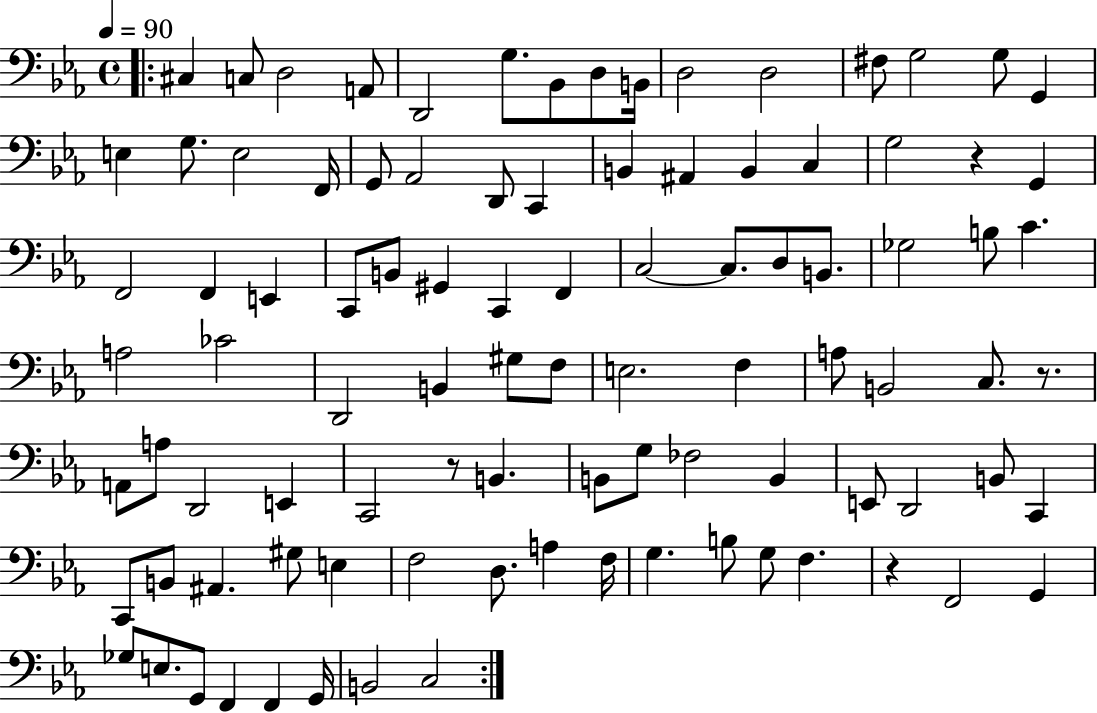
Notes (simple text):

C#3/q C3/e D3/h A2/e D2/h G3/e. Bb2/e D3/e B2/s D3/h D3/h F#3/e G3/h G3/e G2/q E3/q G3/e. E3/h F2/s G2/e Ab2/h D2/e C2/q B2/q A#2/q B2/q C3/q G3/h R/q G2/q F2/h F2/q E2/q C2/e B2/e G#2/q C2/q F2/q C3/h C3/e. D3/e B2/e. Gb3/h B3/e C4/q. A3/h Cb4/h D2/h B2/q G#3/e F3/e E3/h. F3/q A3/e B2/h C3/e. R/e. A2/e A3/e D2/h E2/q C2/h R/e B2/q. B2/e G3/e Fb3/h B2/q E2/e D2/h B2/e C2/q C2/e B2/e A#2/q. G#3/e E3/q F3/h D3/e. A3/q F3/s G3/q. B3/e G3/e F3/q. R/q F2/h G2/q Gb3/e E3/e. G2/e F2/q F2/q G2/s B2/h C3/h